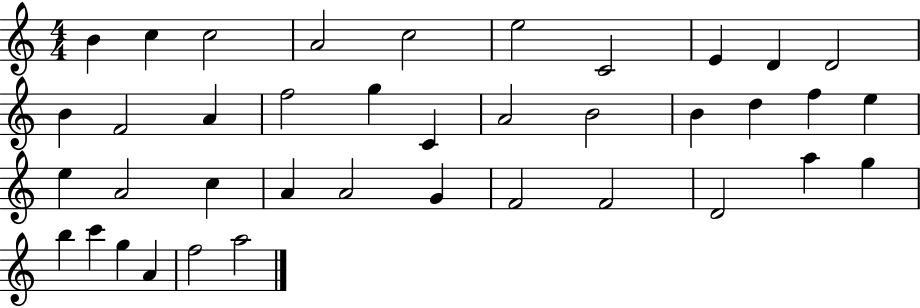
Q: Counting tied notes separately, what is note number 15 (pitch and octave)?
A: G5